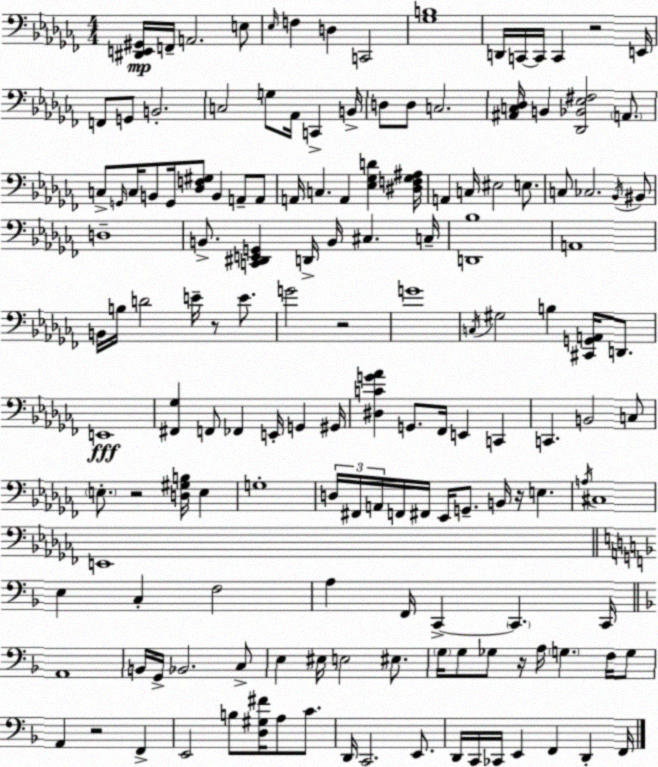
X:1
T:
M:4/4
L:1/8
K:Abm clef=bass
!mp![^D,,=E,,^G,,]/2 !tenuto!=F,,/2 =A,,6 =E, | {E,/2} =F,2 =D,2 =C,,4 | [G,=B,]8 | =D,,/2 =C,,/2- =C,,/2 =C,,2 z4 =E,,/2 |
=F,, =G,, .=B,,6 | =C,4 =G, A,,/2 !accent!=C,,2 !accent!=B,,/2 | =D, =D, =C,6 | [^A,,=C,D,]/2 =B,,2 [D,,_B,,E,^F,]4 =A,,3/2 |
!accent!=C, {=G,,/2} =C,/2 =B,, =G,,/2 [D,=F,^G,] =B,,2 !tenuto!=A,, =A,, | =A,,/2 =C,3 =A,,2 [E,G,=D]2 [^D,=F,G,^A,]/2 | =A,,2 =C,/2 ^E,4 =E,3/2 | =C, _C,6 {/B,,/2} ^B,, |
!tenuto!=D,8 | !accent!=B,,3/2 [=C,,^D,,=E,,=G,,]2 !accent!=D,,/2 =B,,/2 ^C,3 !tenuto!=C,/2 | [=D,,B,]8 | =A,,8 |
=B,,/2 =B,/2 =D4 !tenuto!=E/2 z =E3/2 | =G4 z4 | =G8 | {/=C,/2} ^G,4 =B,2 [^C,,=G,,=A,,]/2 =D,,3/2 |
!fff!=E,,8 | [^F,,G,]2 =F,, _F,,2 .=E,,/2 =G,,2 ^G,,/2 | [^D,=C=GA]2 =G,,3/2 F,,/2 =E,,2 =C,,2 | =C,,3 =B,,4 =C, |
.=E,3/2 z4 [=D,^G,=B,]/2 =E,2 | .=G,8 | (3=D,/2 ^F,,/2 =A,,/2 =F,,/2 ^F,,/2 E,,/2 !tenuto!=G,,3/2 =B,,/2 z/2 =E,3 | {/=A,/2} ^C,8 |
=E,,8 ||
K:F clef=bass
E,2 .C,2 F,4 | A,2 F,,/2 !accent!C,,2- C,,3 C,,/2 ||
K:F clef=bass
A,,8 | =B,,/2 !accent!G,,/2 _B,,6 !accent!C, | E,2 ^E,/2 =E,4 ^E,3/2 | G,/2 G, _G, z/2 A,/2 =G,3 F,/2 =G, |
A,,2 z4 !accent!F,,2 | E,,4 =B, [D,^G,^F]/2 A, C3/2 | D,,/2 C,,6 E,,3/2 | D,,/2 C,,/2 _C,,/2 E,,2 F,,2 .D,,2 F,,/2 |]